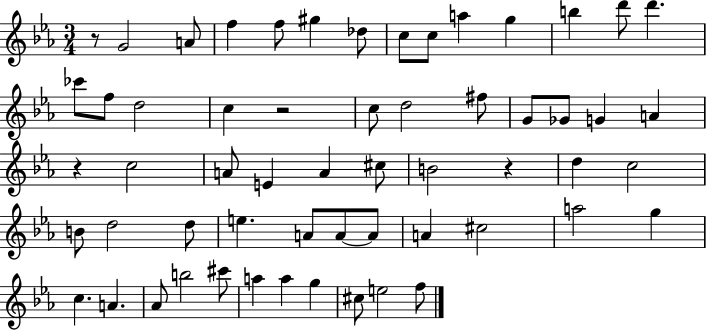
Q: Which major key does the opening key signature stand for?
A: Eb major